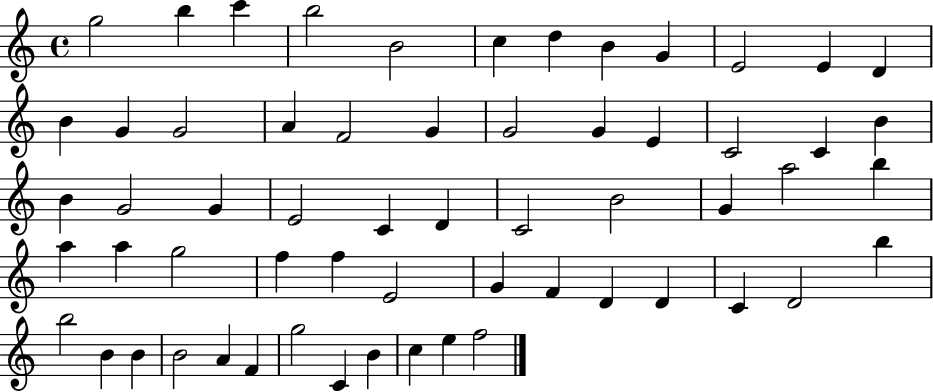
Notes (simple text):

G5/h B5/q C6/q B5/h B4/h C5/q D5/q B4/q G4/q E4/h E4/q D4/q B4/q G4/q G4/h A4/q F4/h G4/q G4/h G4/q E4/q C4/h C4/q B4/q B4/q G4/h G4/q E4/h C4/q D4/q C4/h B4/h G4/q A5/h B5/q A5/q A5/q G5/h F5/q F5/q E4/h G4/q F4/q D4/q D4/q C4/q D4/h B5/q B5/h B4/q B4/q B4/h A4/q F4/q G5/h C4/q B4/q C5/q E5/q F5/h